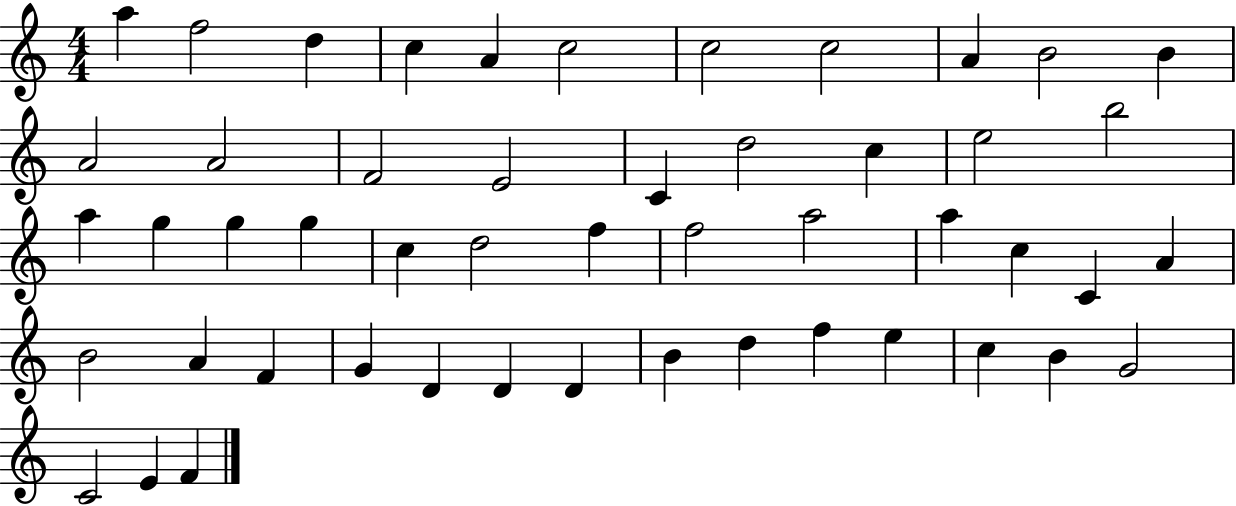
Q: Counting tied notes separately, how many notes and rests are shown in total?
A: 50